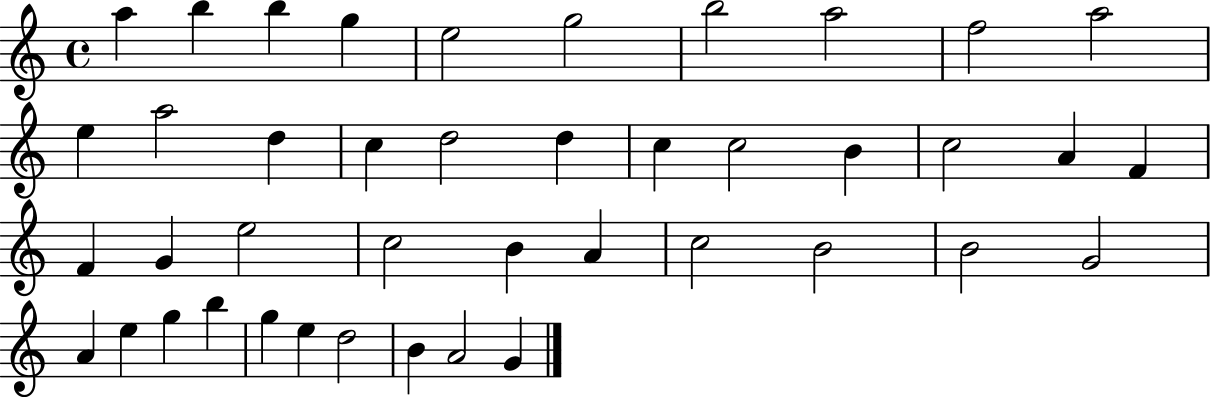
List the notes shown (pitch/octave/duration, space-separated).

A5/q B5/q B5/q G5/q E5/h G5/h B5/h A5/h F5/h A5/h E5/q A5/h D5/q C5/q D5/h D5/q C5/q C5/h B4/q C5/h A4/q F4/q F4/q G4/q E5/h C5/h B4/q A4/q C5/h B4/h B4/h G4/h A4/q E5/q G5/q B5/q G5/q E5/q D5/h B4/q A4/h G4/q